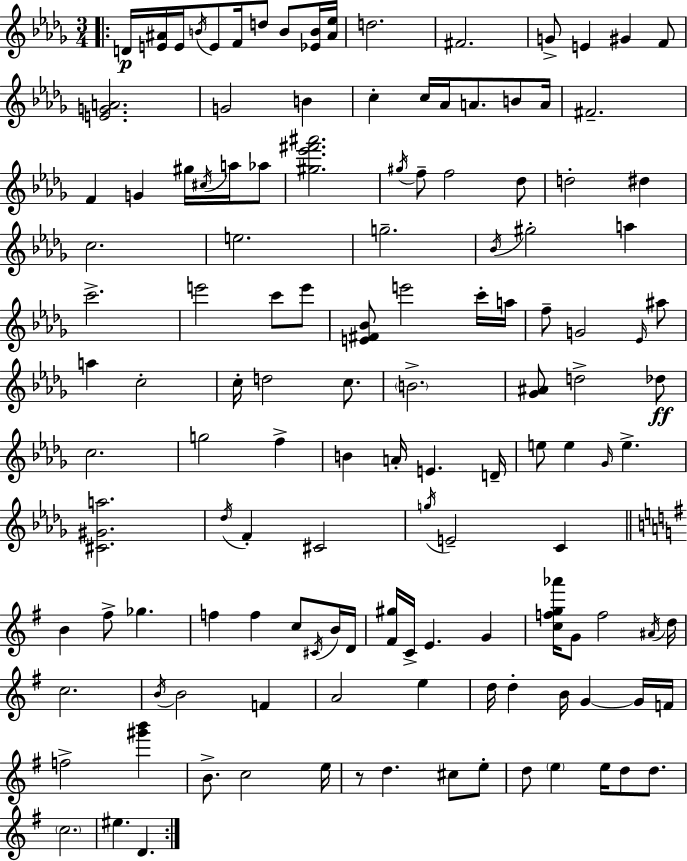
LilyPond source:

{
  \clef treble
  \numericTimeSignature
  \time 3/4
  \key bes \minor
  \repeat volta 2 { \bar ".|:" d'16\p <e' ais'>16 e'16 \acciaccatura { b'16 } e'8 f'16 d''8 b'8 <ees' b'>16 <ais' ees''>16 | d''2. | fis'2. | g'8-> e'4 gis'4 f'8 | \break <e' g' a'>2. | g'2 b'4 | c''4-. c''16 aes'16 a'8. b'8 a'16 | fis'2.-- | \break f'4 g'4 gis''16 \acciaccatura { cis''16 } a''16 aes''8 | <gis'' ees''' fis''' ais'''>2. | \acciaccatura { gis''16 } f''8-- f''2 des''8 | d''2-. dis''4 | \break c''2. | e''2. | g''2.-- | \acciaccatura { bes'16 } gis''2-. a''4 | \break c'''2.-> | e'''2 c'''8 e'''8 | <e' fis' bes'>8 e'''2 c'''16-. a''16 | f''8-- g'2 \grace { ees'16 } ais''8 | \break a''4 c''2-. | c''16-. d''2 c''8. | \parenthesize b'2.-> | <ges' ais'>8 d''2-> des''8\ff | \break c''2. | g''2 f''4-> | b'4 a'16-. e'4. d'16-- | e''8 e''4 \grace { ges'16 } e''4.-> | \break <cis' gis' a''>2. | \acciaccatura { des''16 } f'4-. cis'2 | \acciaccatura { g''16 } e'2-- c'4 | \bar "||" \break \key e \minor b'4 fis''8-> ges''4. | f''4 f''4 c''8 \acciaccatura { cis'16 } b'16 d'16 | <fis' gis''>16 c'16-> e'4. g'4 | <c'' f'' g'' aes'''>16 g'8 f''2 \acciaccatura { ais'16 } d''16 | \break c''2. | \acciaccatura { b'16 } b'2 f'4 | a'2 e''4 | d''16 d''4-. b'16 g'4~ g'16 f'16 | \break f''2-> <gis''' b'''>4 | b'8.-> c''2 e''16 | r8 d''4. cis''8 e''8-. | d''8 \parenthesize e''4 e''16 d''8 d''8. | \break \parenthesize c''2. | eis''4. d'4. | }
}